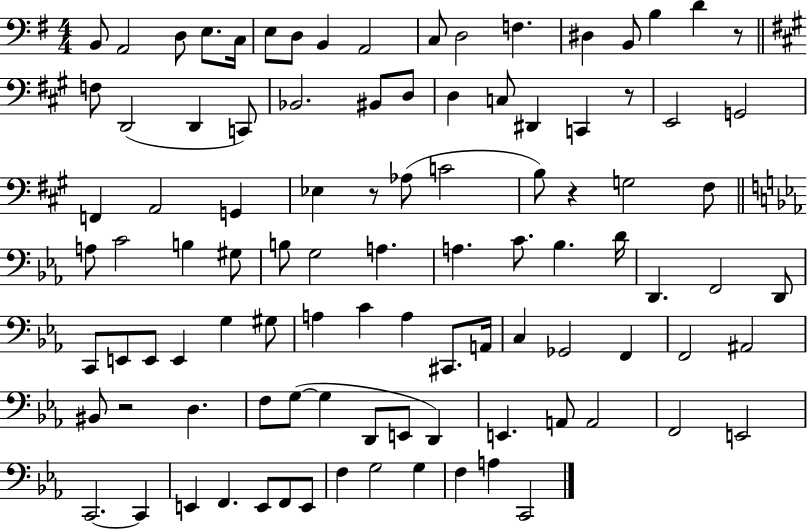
B2/e A2/h D3/e E3/e. C3/s E3/e D3/e B2/q A2/h C3/e D3/h F3/q. D#3/q B2/e B3/q D4/q R/e F3/e D2/h D2/q C2/e Bb2/h. B#2/e D3/e D3/q C3/e D#2/q C2/q R/e E2/h G2/h F2/q A2/h G2/q Eb3/q R/e Ab3/e C4/h B3/e R/q G3/h F#3/e A3/e C4/h B3/q G#3/e B3/e G3/h A3/q. A3/q. C4/e. Bb3/q. D4/s D2/q. F2/h D2/e C2/e E2/e E2/e E2/q G3/q G#3/e A3/q C4/q A3/q C#2/e. A2/s C3/q Gb2/h F2/q F2/h A#2/h B#2/e R/h D3/q. F3/e G3/e G3/q D2/e E2/e D2/q E2/q. A2/e A2/h F2/h E2/h C2/h. C2/q E2/q F2/q. E2/e F2/e E2/e F3/q G3/h G3/q F3/q A3/q C2/h